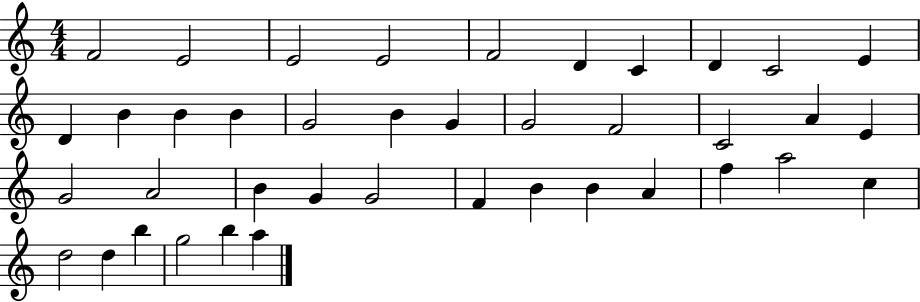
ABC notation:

X:1
T:
M:4/4
L:1/8
K:C
F4 E4 | E4 E4 | F4 D2 C2 | D2 C4 E2 |
D2 B2 B2 B2 | G4 B2 G2 | G4 F4 | C4 A2 E2 |
G4 A4 | B2 G2 G4 | F2 B2 B2 A2 | f2 a4 c2 |
d4 d2 b2 | g4 b2 a2 |]